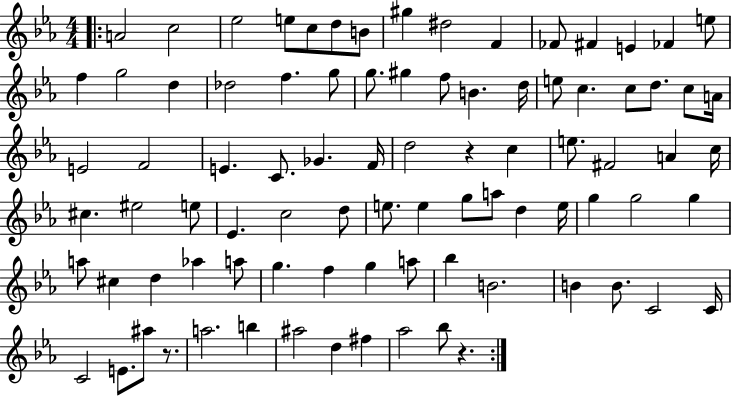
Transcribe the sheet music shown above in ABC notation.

X:1
T:
M:4/4
L:1/8
K:Eb
|: =A4 c4 | e4 =e c d =B | ^g2 ^d4 F2 | _F ^F2 =E2 _F2 =e |
f2 g4 d2 | _d4 f3 g | g3/2 ^g2 f =B3 d/2 | =e c3 c d3/2 c =A/2 |
=E4 F4 | =E3 C3/2 _G3 F/2 | d4 z2 c2 | =e3/2 ^F4 =A2 c/2 |
^c3 ^e4 =e | E3 c4 d | =e3/2 =e2 g =a d2 =e/2 | g2 g4 g2 |
=a ^c2 d2 _a2 =a | g3 f2 g2 =a | b2 =B6 | =B2 =B3/2 C4 C/2 |
C4 =E3/2 ^a z3/2 | =a6 =b2 | ^a4 d2 ^f2 | a4 b z3 :|